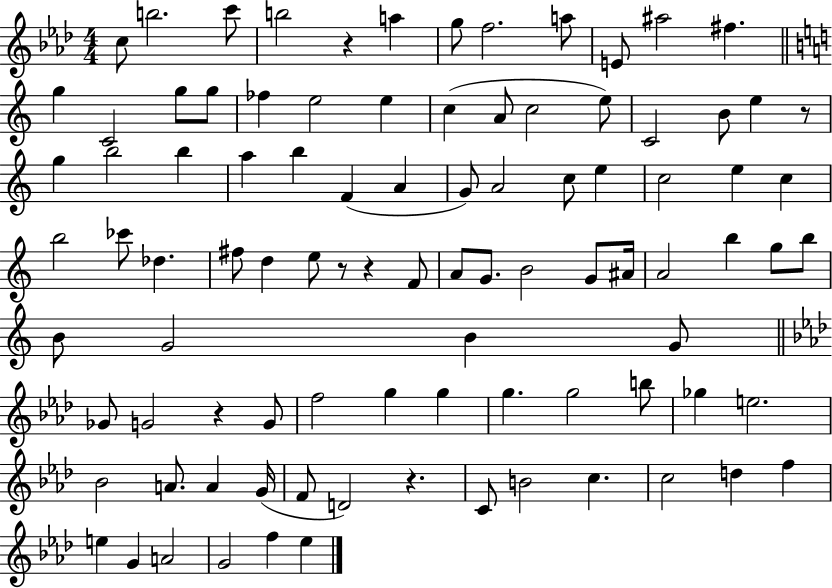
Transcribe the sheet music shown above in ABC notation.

X:1
T:
M:4/4
L:1/8
K:Ab
c =b6 c' | =b4 z2 =a2 | g f6 =a | =E ^a4 ^f3 ||
K:Am
g2 C4 g g | _f2 e4 e2 | (c2 A c4 e) | C4 B e2 z |
g2 b4 b2 | a2 b2 (F2 A2 | G) A4 c e2 | c4 e2 c2 |
b4 _c' _d3 | ^f d2 e z z2 =F | A G3/2 B4 G ^A/2 | A4 b2 g b |
B G4 B2 G ||
K:Ab
_G =G4 z2 =G | f4 g2 g2 | g3 g4 =b | _g2 =e6 |
B4 =A3/2 =A2 (G/2 | F =D4) z3 | C =B4 c3 | c4 =d2 f2 |
=e2 G2 =A4 | G4 f2 e2 |]